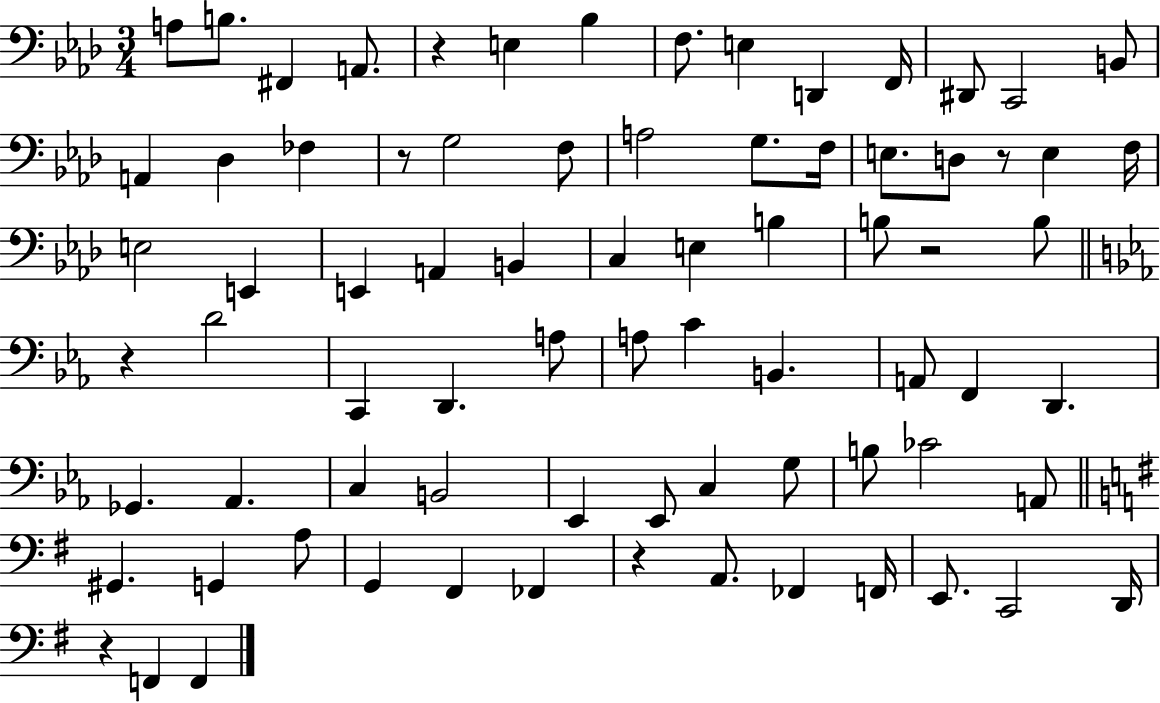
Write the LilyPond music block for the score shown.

{
  \clef bass
  \numericTimeSignature
  \time 3/4
  \key aes \major
  a8 b8. fis,4 a,8. | r4 e4 bes4 | f8. e4 d,4 f,16 | dis,8 c,2 b,8 | \break a,4 des4 fes4 | r8 g2 f8 | a2 g8. f16 | e8. d8 r8 e4 f16 | \break e2 e,4 | e,4 a,4 b,4 | c4 e4 b4 | b8 r2 b8 | \break \bar "||" \break \key c \minor r4 d'2 | c,4 d,4. a8 | a8 c'4 b,4. | a,8 f,4 d,4. | \break ges,4. aes,4. | c4 b,2 | ees,4 ees,8 c4 g8 | b8 ces'2 a,8 | \break \bar "||" \break \key g \major gis,4. g,4 a8 | g,4 fis,4 fes,4 | r4 a,8. fes,4 f,16 | e,8. c,2 d,16 | \break r4 f,4 f,4 | \bar "|."
}